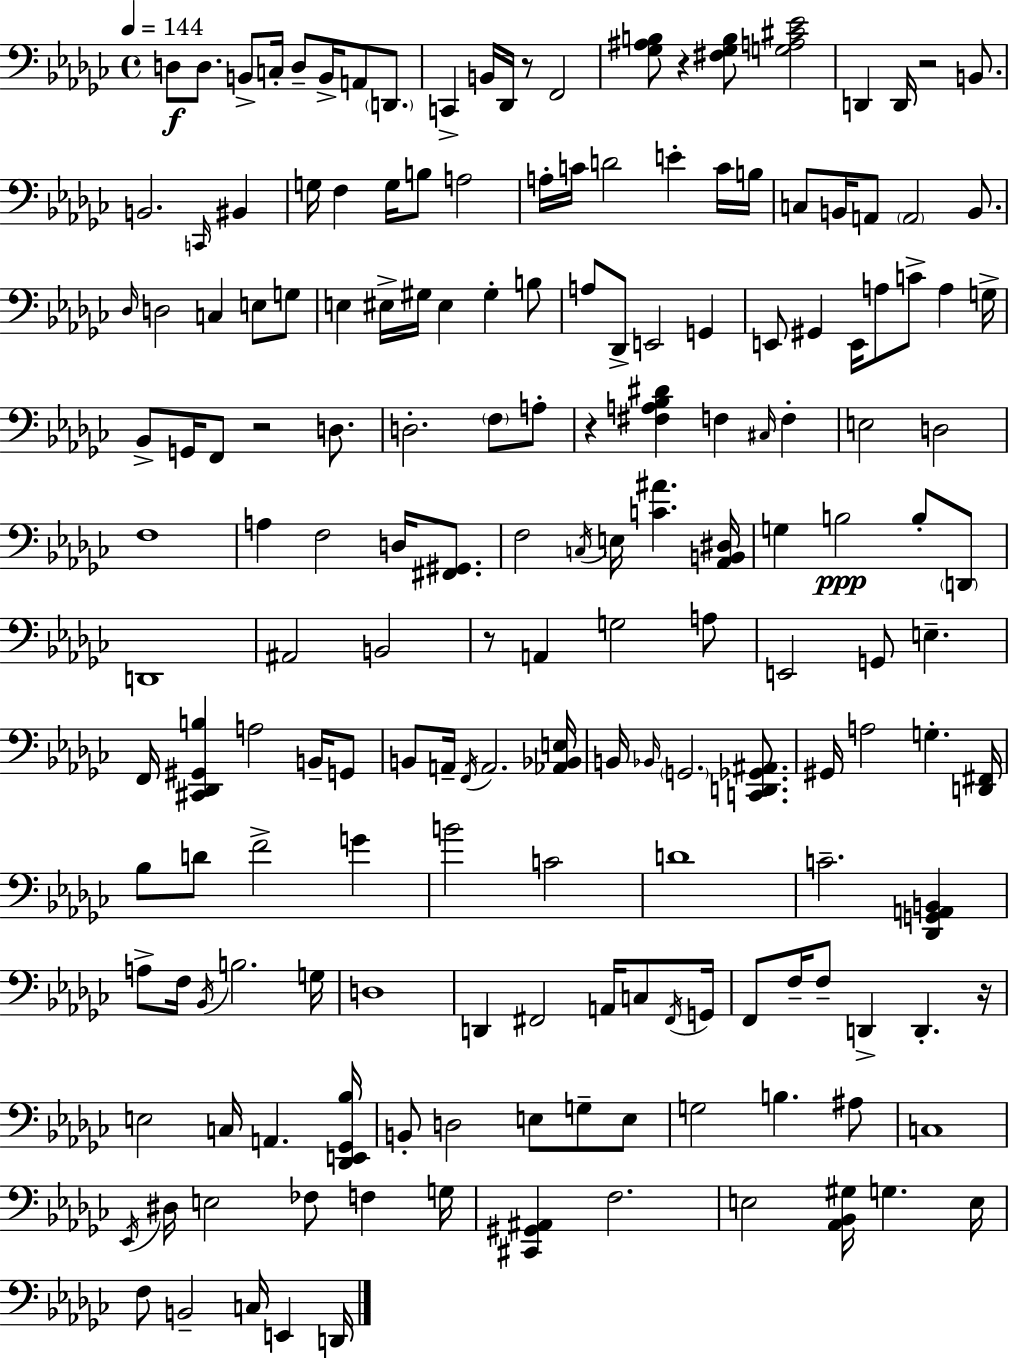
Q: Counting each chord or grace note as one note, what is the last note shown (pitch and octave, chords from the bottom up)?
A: D2